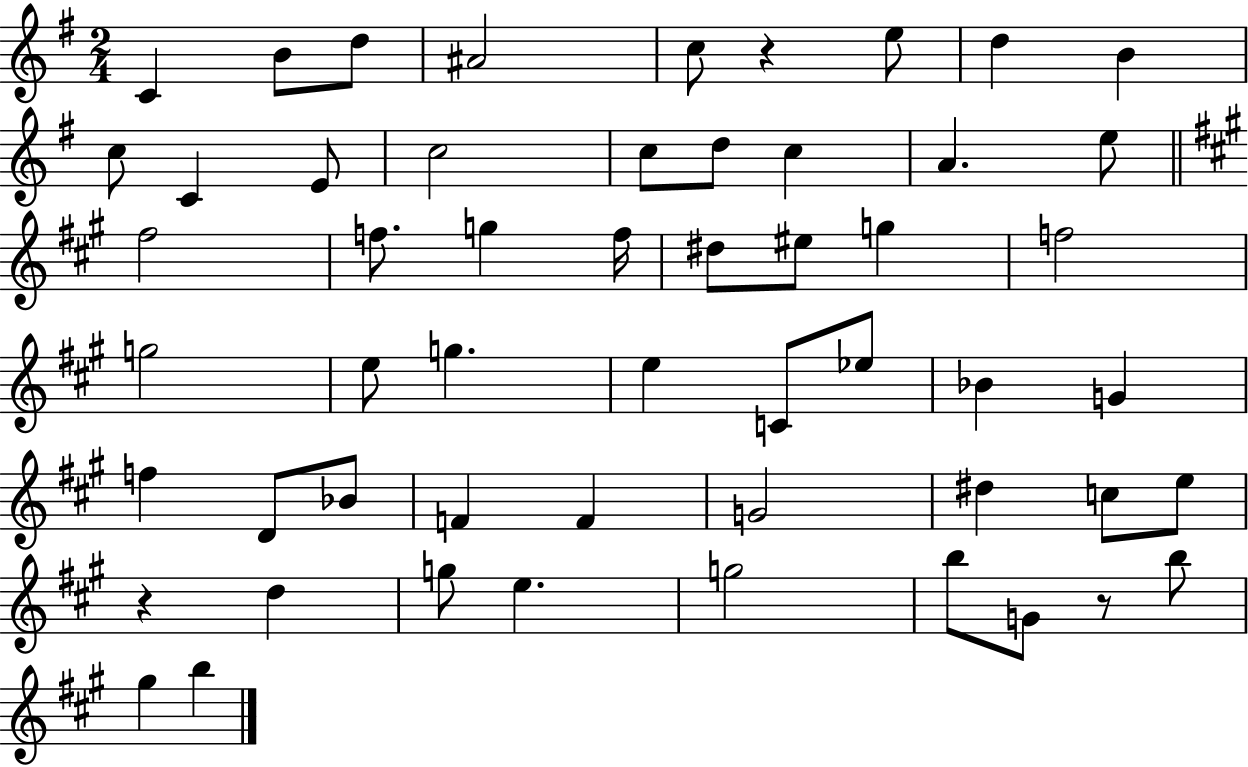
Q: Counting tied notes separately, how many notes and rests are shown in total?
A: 54